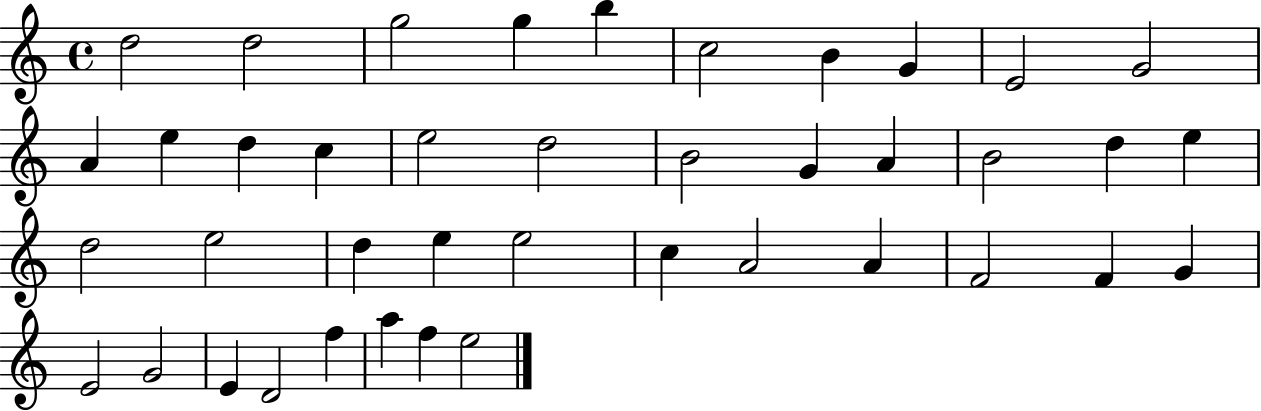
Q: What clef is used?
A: treble